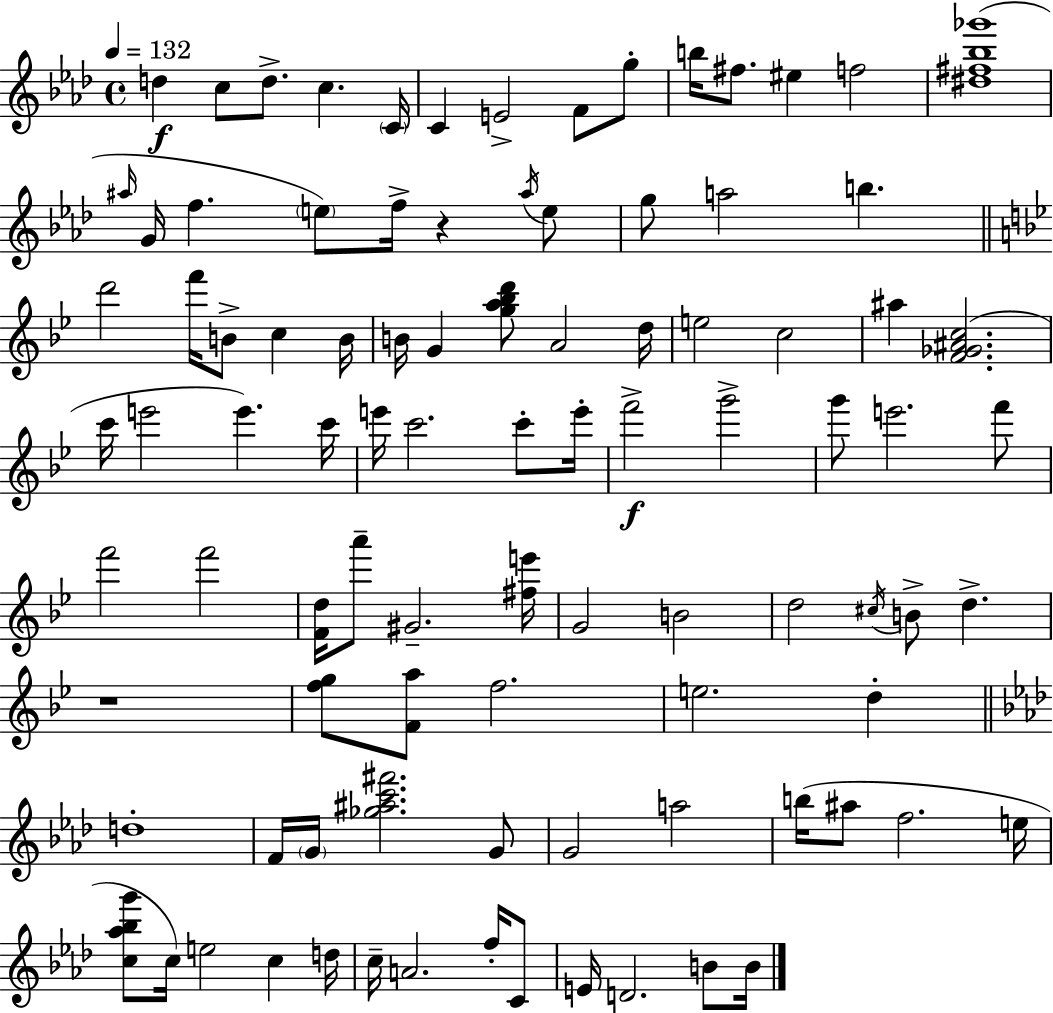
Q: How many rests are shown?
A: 2